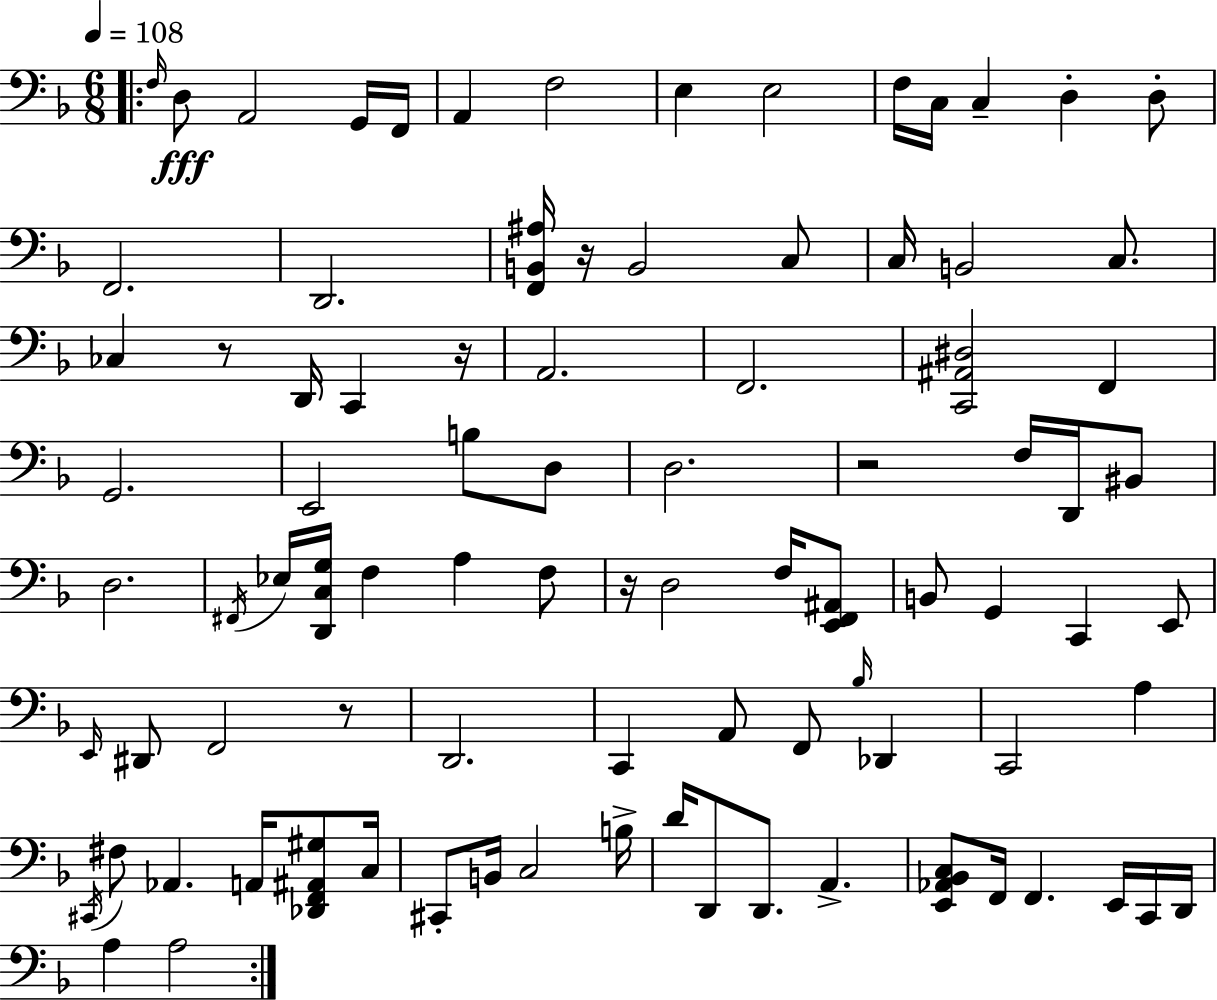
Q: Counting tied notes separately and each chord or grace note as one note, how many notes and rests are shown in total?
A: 90